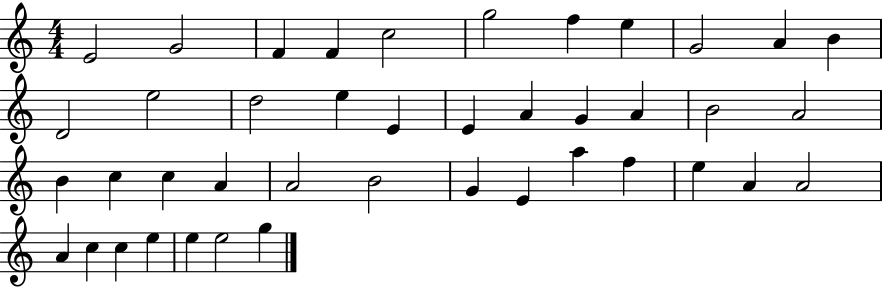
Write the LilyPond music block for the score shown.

{
  \clef treble
  \numericTimeSignature
  \time 4/4
  \key c \major
  e'2 g'2 | f'4 f'4 c''2 | g''2 f''4 e''4 | g'2 a'4 b'4 | \break d'2 e''2 | d''2 e''4 e'4 | e'4 a'4 g'4 a'4 | b'2 a'2 | \break b'4 c''4 c''4 a'4 | a'2 b'2 | g'4 e'4 a''4 f''4 | e''4 a'4 a'2 | \break a'4 c''4 c''4 e''4 | e''4 e''2 g''4 | \bar "|."
}